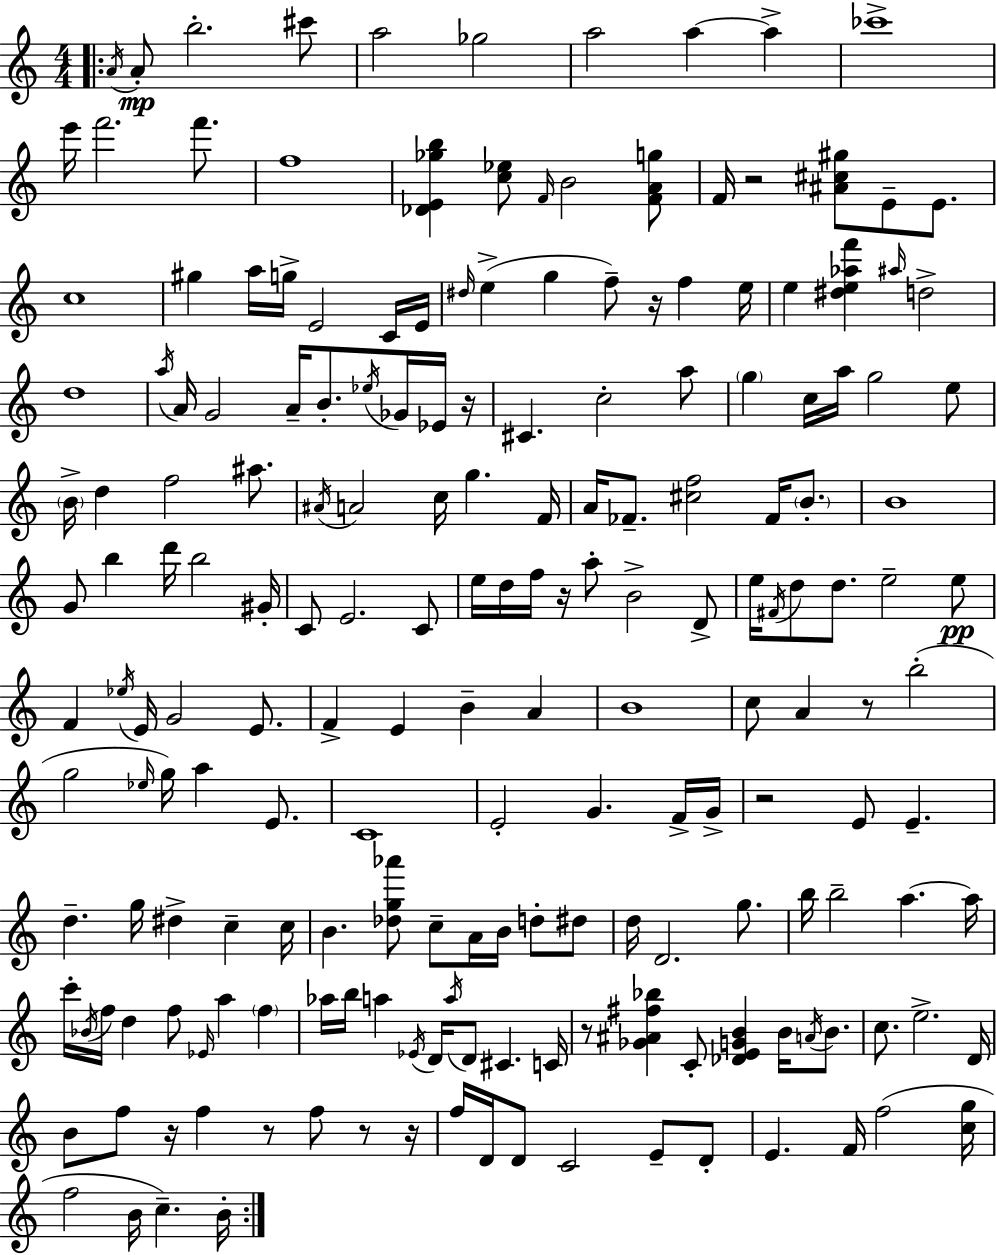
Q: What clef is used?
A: treble